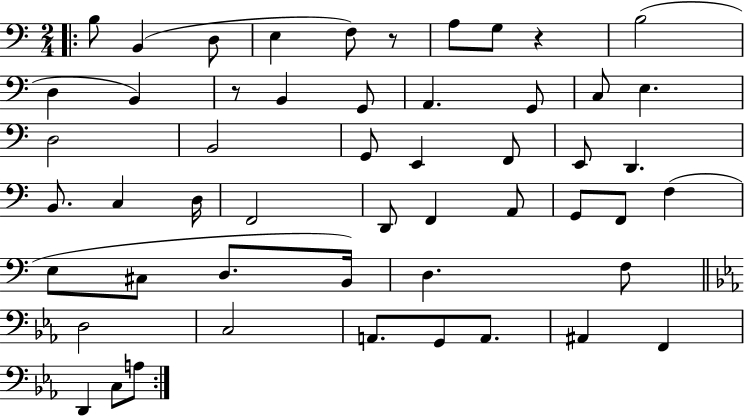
B3/e B2/q D3/e E3/q F3/e R/e A3/e G3/e R/q B3/h D3/q B2/q R/e B2/q G2/e A2/q. G2/e C3/e E3/q. D3/h B2/h G2/e E2/q F2/e E2/e D2/q. B2/e. C3/q D3/s F2/h D2/e F2/q A2/e G2/e F2/e F3/q E3/e C#3/e D3/e. B2/s D3/q. F3/e D3/h C3/h A2/e. G2/e A2/e. A#2/q F2/q D2/q C3/e A3/e